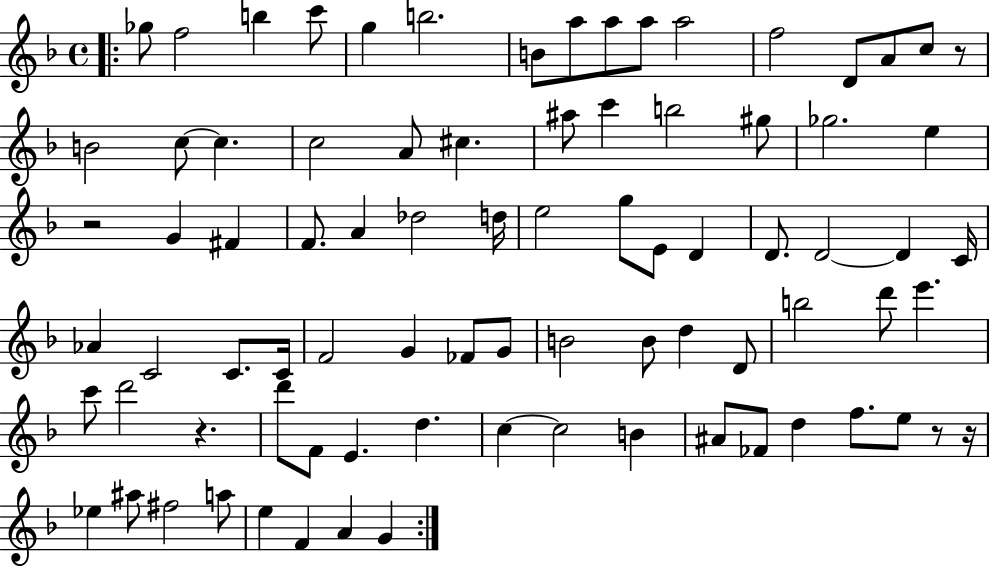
X:1
T:
M:C
L:1/8
K:F
|: _g f4 =b2 c' | g2 =b6 | =B a a a a4 | f4 D A c z |
=B4 c- c3 | c4 A ^c3 | ^a c'2 =b4 ^g | _g6 e2 |
z4 G2 ^F2 | F3/2 A2 _d4 =d/2 | e4 g E D2 | D3/2 D4- D2 C/2 |
_A2 C4 C3/2 C/2 | F4 G2 _F G | =B4 =B d2 D | =b4 d' e'3 |
c' d'4 z3 | d' F E3 d3 | c2- c4 =B2 | ^A _F d2 =f3/2 e z z/2 |
_e2 ^a ^f4 =a | e2 F2 A2 G2 :|